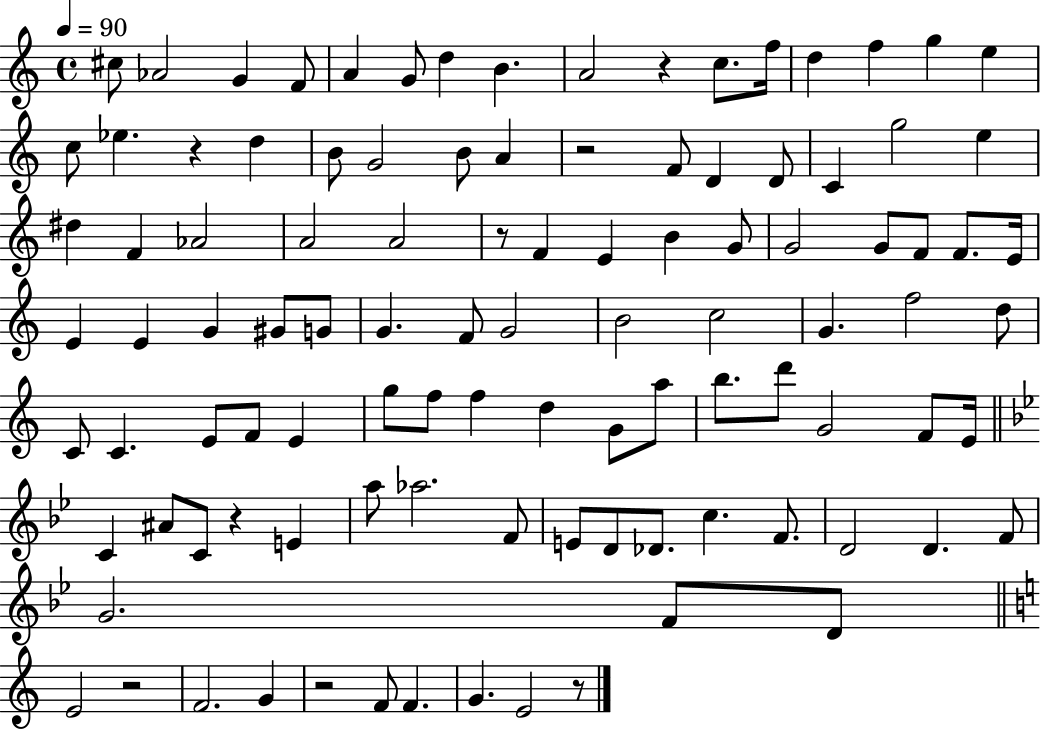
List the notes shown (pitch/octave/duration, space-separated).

C#5/e Ab4/h G4/q F4/e A4/q G4/e D5/q B4/q. A4/h R/q C5/e. F5/s D5/q F5/q G5/q E5/q C5/e Eb5/q. R/q D5/q B4/e G4/h B4/e A4/q R/h F4/e D4/q D4/e C4/q G5/h E5/q D#5/q F4/q Ab4/h A4/h A4/h R/e F4/q E4/q B4/q G4/e G4/h G4/e F4/e F4/e. E4/s E4/q E4/q G4/q G#4/e G4/e G4/q. F4/e G4/h B4/h C5/h G4/q. F5/h D5/e C4/e C4/q. E4/e F4/e E4/q G5/e F5/e F5/q D5/q G4/e A5/e B5/e. D6/e G4/h F4/e E4/s C4/q A#4/e C4/e R/q E4/q A5/e Ab5/h. F4/e E4/e D4/e Db4/e. C5/q. F4/e. D4/h D4/q. F4/e G4/h. F4/e D4/e E4/h R/h F4/h. G4/q R/h F4/e F4/q. G4/q. E4/h R/e